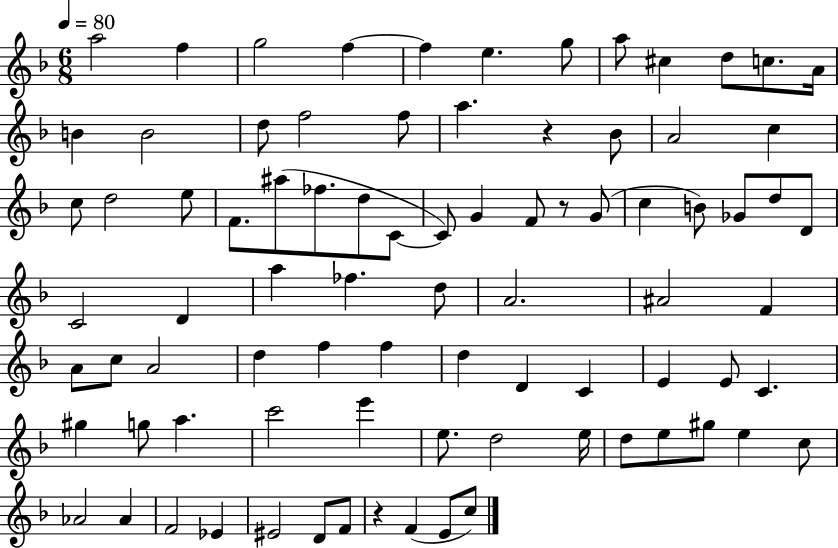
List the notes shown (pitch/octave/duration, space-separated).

A5/h F5/q G5/h F5/q F5/q E5/q. G5/e A5/e C#5/q D5/e C5/e. A4/s B4/q B4/h D5/e F5/h F5/e A5/q. R/q Bb4/e A4/h C5/q C5/e D5/h E5/e F4/e. A#5/e Fb5/e. D5/e C4/e C4/e G4/q F4/e R/e G4/e C5/q B4/e Gb4/e D5/e D4/e C4/h D4/q A5/q Fb5/q. D5/e A4/h. A#4/h F4/q A4/e C5/e A4/h D5/q F5/q F5/q D5/q D4/q C4/q E4/q E4/e C4/q. G#5/q G5/e A5/q. C6/h E6/q E5/e. D5/h E5/s D5/e E5/e G#5/e E5/q C5/e Ab4/h Ab4/q F4/h Eb4/q E#4/h D4/e F4/e R/q F4/q E4/e C5/e